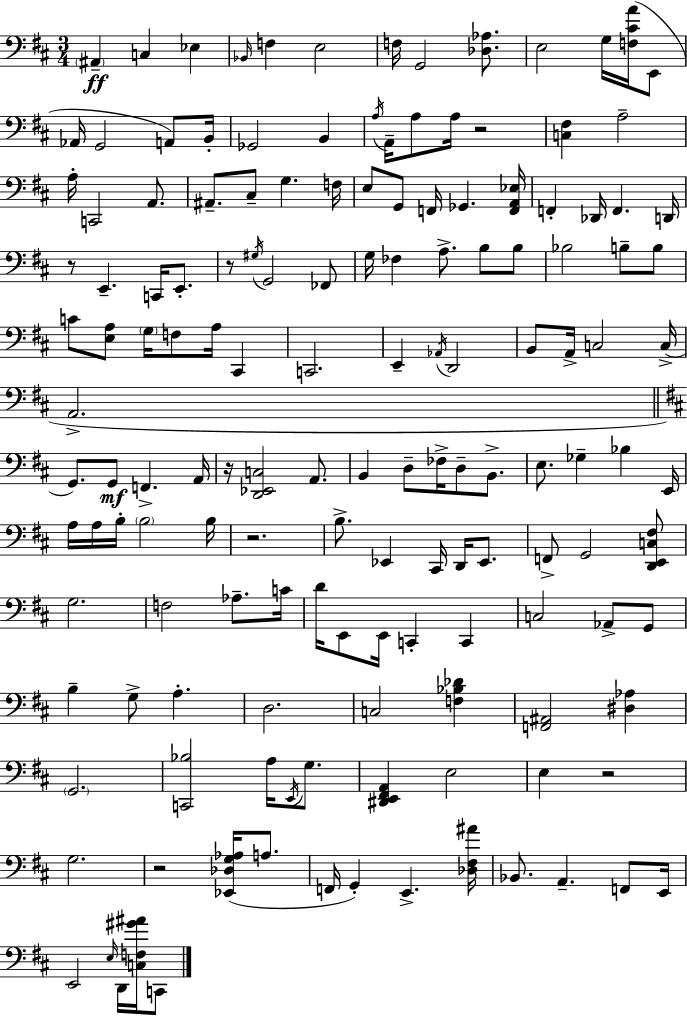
X:1
T:
M:3/4
L:1/8
K:D clef=bass
!ff!!tenuto!^A,,2 =C,2 _E,2 | {_B,,/2} =F,2 E,4 | =F,/2 G,,4 [_D,_A,]3/2 | E,4 G,/2 ([=F,CA]/2 E,, |
_A,,/2 G,,4 =A,,) .B,,/2 | _G,,4 B,,2 | {/A,/2} !tenuto!A,,/2 A, A,/2 z4 | [=C,F,]2 !tenuto!A,4 |
.A,/2 =C,,4 A,,3/2 | !tenuto!^A,,3/2 !tenuto!C, G,3 =F,/2 | E, G,, =F,,/2 _G,,3 [=F,,A,,_E,]/2 | .=F,,2 _D,,/2 =F,,3 =D,,/2 |
z !tenuto!E,,3 =C,,/2 .E,,3/2 | z {/^G,/2} =G,,4 _F,, | G,/2 _F,2 !accent!A,3/2 B, B, | _B,4 !tenuto!=B, =B, |
=C [E,A,] G,/2 =F, A,/2 ^C,,2 | =C,,6 | !tenuto!E,,2 {/_A,,/2} D,,4 | B,, !accent!A,,/2 =C,4 (!accent!=C,/2 |
!accent!A,,6 ||
K:D clef=bass
G,,3/2) !mf!G,, !accent!=F,,3 A,,/2 | z/2 [D,,_E,,=C,]4 A,,3/2 | B,,2 !tenuto!D, !accent!_F,/2 !tenuto!D, !accent!B,,3/2 | E,3/2 !tenuto!_G,2 _B,2 E,,/2 |
A,/2 A,/2 .B,/2 B,4 B,/2 | z6 | !accent!B,3/2 _E,,2 C,,/2 D,,/2 _E,,3/2 | !accent!=F,, G,,4 [D,,E,,=C,^F,] |
G,6 | =F,4 !tenuto!_A,3/2 =C/2 | D/2 E,, E,,/2 .=C,,2 =C,,2 | =C,4 !accent!_A,, G,, |
!tenuto!B,2 !accent!G, .A,3 | D,6 | =C,4 [=F,_B,_D]2 | [=F,,^A,,]4 [^D,_A,]2 |
G,,6 | [=C,,_B,]4 A,/2 {/E,,/2} G,3/2 | [^D,,E,,F,,A,,]2 E,4 | E,2 z4 |
G,6 | z4 ([_E,,_D,G,_A,]/2 =A,3/2 | =F,,/2 .G,,2) !accent!E,,3 [_D,^F,^A]/2 | _B,,3/2 !tenuto!A,,3 =F,, E,,/2 |
E,,4 {E,/2} D,,/2 [=C,=F,^G^A]/2 =C,, |]